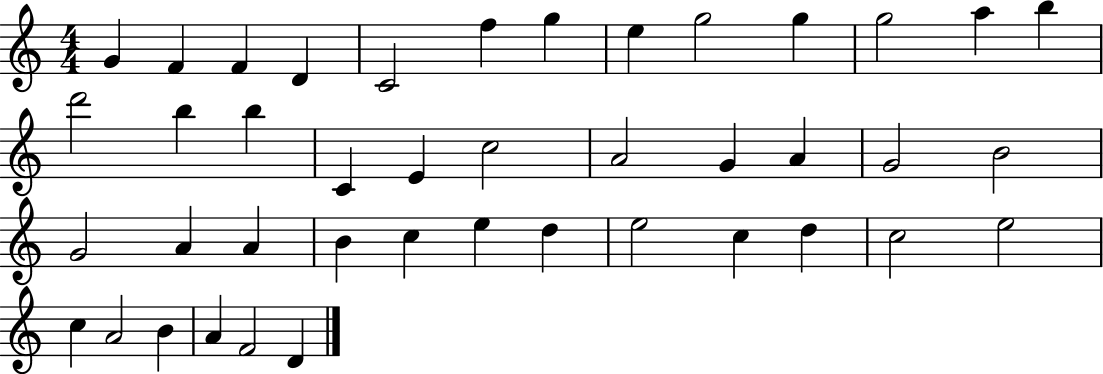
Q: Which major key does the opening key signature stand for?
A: C major